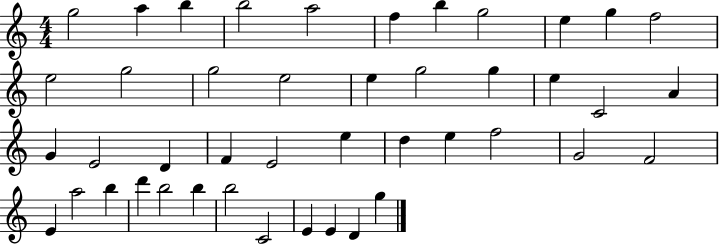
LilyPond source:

{
  \clef treble
  \numericTimeSignature
  \time 4/4
  \key c \major
  g''2 a''4 b''4 | b''2 a''2 | f''4 b''4 g''2 | e''4 g''4 f''2 | \break e''2 g''2 | g''2 e''2 | e''4 g''2 g''4 | e''4 c'2 a'4 | \break g'4 e'2 d'4 | f'4 e'2 e''4 | d''4 e''4 f''2 | g'2 f'2 | \break e'4 a''2 b''4 | d'''4 b''2 b''4 | b''2 c'2 | e'4 e'4 d'4 g''4 | \break \bar "|."
}